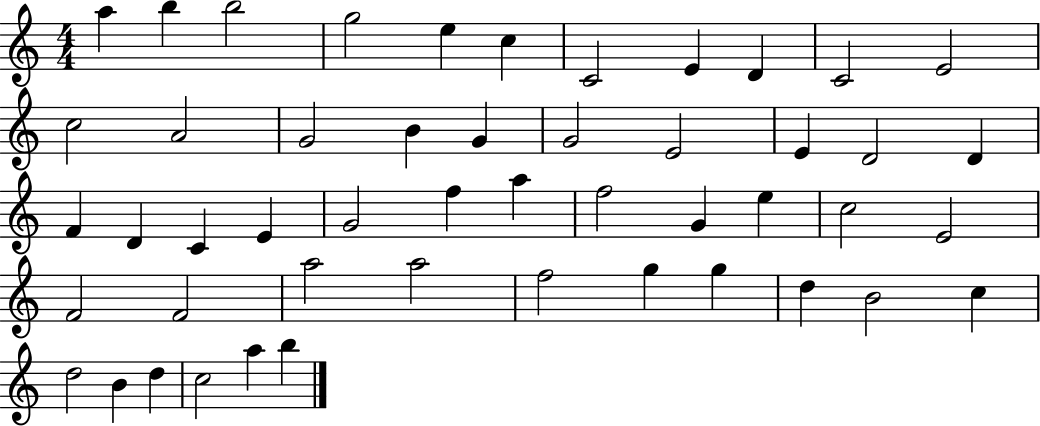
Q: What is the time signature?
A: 4/4